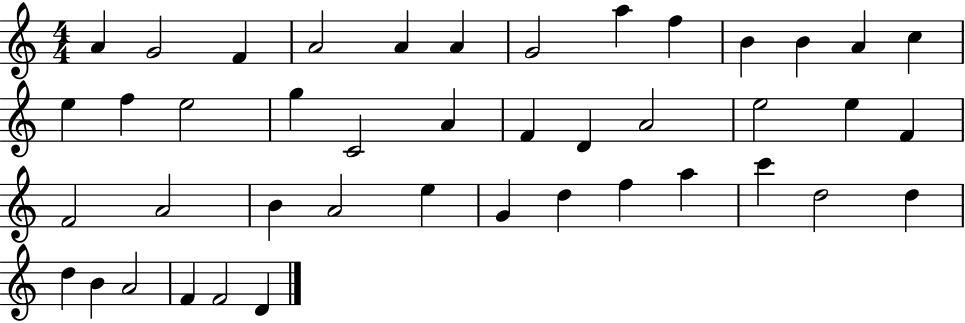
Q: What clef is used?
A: treble